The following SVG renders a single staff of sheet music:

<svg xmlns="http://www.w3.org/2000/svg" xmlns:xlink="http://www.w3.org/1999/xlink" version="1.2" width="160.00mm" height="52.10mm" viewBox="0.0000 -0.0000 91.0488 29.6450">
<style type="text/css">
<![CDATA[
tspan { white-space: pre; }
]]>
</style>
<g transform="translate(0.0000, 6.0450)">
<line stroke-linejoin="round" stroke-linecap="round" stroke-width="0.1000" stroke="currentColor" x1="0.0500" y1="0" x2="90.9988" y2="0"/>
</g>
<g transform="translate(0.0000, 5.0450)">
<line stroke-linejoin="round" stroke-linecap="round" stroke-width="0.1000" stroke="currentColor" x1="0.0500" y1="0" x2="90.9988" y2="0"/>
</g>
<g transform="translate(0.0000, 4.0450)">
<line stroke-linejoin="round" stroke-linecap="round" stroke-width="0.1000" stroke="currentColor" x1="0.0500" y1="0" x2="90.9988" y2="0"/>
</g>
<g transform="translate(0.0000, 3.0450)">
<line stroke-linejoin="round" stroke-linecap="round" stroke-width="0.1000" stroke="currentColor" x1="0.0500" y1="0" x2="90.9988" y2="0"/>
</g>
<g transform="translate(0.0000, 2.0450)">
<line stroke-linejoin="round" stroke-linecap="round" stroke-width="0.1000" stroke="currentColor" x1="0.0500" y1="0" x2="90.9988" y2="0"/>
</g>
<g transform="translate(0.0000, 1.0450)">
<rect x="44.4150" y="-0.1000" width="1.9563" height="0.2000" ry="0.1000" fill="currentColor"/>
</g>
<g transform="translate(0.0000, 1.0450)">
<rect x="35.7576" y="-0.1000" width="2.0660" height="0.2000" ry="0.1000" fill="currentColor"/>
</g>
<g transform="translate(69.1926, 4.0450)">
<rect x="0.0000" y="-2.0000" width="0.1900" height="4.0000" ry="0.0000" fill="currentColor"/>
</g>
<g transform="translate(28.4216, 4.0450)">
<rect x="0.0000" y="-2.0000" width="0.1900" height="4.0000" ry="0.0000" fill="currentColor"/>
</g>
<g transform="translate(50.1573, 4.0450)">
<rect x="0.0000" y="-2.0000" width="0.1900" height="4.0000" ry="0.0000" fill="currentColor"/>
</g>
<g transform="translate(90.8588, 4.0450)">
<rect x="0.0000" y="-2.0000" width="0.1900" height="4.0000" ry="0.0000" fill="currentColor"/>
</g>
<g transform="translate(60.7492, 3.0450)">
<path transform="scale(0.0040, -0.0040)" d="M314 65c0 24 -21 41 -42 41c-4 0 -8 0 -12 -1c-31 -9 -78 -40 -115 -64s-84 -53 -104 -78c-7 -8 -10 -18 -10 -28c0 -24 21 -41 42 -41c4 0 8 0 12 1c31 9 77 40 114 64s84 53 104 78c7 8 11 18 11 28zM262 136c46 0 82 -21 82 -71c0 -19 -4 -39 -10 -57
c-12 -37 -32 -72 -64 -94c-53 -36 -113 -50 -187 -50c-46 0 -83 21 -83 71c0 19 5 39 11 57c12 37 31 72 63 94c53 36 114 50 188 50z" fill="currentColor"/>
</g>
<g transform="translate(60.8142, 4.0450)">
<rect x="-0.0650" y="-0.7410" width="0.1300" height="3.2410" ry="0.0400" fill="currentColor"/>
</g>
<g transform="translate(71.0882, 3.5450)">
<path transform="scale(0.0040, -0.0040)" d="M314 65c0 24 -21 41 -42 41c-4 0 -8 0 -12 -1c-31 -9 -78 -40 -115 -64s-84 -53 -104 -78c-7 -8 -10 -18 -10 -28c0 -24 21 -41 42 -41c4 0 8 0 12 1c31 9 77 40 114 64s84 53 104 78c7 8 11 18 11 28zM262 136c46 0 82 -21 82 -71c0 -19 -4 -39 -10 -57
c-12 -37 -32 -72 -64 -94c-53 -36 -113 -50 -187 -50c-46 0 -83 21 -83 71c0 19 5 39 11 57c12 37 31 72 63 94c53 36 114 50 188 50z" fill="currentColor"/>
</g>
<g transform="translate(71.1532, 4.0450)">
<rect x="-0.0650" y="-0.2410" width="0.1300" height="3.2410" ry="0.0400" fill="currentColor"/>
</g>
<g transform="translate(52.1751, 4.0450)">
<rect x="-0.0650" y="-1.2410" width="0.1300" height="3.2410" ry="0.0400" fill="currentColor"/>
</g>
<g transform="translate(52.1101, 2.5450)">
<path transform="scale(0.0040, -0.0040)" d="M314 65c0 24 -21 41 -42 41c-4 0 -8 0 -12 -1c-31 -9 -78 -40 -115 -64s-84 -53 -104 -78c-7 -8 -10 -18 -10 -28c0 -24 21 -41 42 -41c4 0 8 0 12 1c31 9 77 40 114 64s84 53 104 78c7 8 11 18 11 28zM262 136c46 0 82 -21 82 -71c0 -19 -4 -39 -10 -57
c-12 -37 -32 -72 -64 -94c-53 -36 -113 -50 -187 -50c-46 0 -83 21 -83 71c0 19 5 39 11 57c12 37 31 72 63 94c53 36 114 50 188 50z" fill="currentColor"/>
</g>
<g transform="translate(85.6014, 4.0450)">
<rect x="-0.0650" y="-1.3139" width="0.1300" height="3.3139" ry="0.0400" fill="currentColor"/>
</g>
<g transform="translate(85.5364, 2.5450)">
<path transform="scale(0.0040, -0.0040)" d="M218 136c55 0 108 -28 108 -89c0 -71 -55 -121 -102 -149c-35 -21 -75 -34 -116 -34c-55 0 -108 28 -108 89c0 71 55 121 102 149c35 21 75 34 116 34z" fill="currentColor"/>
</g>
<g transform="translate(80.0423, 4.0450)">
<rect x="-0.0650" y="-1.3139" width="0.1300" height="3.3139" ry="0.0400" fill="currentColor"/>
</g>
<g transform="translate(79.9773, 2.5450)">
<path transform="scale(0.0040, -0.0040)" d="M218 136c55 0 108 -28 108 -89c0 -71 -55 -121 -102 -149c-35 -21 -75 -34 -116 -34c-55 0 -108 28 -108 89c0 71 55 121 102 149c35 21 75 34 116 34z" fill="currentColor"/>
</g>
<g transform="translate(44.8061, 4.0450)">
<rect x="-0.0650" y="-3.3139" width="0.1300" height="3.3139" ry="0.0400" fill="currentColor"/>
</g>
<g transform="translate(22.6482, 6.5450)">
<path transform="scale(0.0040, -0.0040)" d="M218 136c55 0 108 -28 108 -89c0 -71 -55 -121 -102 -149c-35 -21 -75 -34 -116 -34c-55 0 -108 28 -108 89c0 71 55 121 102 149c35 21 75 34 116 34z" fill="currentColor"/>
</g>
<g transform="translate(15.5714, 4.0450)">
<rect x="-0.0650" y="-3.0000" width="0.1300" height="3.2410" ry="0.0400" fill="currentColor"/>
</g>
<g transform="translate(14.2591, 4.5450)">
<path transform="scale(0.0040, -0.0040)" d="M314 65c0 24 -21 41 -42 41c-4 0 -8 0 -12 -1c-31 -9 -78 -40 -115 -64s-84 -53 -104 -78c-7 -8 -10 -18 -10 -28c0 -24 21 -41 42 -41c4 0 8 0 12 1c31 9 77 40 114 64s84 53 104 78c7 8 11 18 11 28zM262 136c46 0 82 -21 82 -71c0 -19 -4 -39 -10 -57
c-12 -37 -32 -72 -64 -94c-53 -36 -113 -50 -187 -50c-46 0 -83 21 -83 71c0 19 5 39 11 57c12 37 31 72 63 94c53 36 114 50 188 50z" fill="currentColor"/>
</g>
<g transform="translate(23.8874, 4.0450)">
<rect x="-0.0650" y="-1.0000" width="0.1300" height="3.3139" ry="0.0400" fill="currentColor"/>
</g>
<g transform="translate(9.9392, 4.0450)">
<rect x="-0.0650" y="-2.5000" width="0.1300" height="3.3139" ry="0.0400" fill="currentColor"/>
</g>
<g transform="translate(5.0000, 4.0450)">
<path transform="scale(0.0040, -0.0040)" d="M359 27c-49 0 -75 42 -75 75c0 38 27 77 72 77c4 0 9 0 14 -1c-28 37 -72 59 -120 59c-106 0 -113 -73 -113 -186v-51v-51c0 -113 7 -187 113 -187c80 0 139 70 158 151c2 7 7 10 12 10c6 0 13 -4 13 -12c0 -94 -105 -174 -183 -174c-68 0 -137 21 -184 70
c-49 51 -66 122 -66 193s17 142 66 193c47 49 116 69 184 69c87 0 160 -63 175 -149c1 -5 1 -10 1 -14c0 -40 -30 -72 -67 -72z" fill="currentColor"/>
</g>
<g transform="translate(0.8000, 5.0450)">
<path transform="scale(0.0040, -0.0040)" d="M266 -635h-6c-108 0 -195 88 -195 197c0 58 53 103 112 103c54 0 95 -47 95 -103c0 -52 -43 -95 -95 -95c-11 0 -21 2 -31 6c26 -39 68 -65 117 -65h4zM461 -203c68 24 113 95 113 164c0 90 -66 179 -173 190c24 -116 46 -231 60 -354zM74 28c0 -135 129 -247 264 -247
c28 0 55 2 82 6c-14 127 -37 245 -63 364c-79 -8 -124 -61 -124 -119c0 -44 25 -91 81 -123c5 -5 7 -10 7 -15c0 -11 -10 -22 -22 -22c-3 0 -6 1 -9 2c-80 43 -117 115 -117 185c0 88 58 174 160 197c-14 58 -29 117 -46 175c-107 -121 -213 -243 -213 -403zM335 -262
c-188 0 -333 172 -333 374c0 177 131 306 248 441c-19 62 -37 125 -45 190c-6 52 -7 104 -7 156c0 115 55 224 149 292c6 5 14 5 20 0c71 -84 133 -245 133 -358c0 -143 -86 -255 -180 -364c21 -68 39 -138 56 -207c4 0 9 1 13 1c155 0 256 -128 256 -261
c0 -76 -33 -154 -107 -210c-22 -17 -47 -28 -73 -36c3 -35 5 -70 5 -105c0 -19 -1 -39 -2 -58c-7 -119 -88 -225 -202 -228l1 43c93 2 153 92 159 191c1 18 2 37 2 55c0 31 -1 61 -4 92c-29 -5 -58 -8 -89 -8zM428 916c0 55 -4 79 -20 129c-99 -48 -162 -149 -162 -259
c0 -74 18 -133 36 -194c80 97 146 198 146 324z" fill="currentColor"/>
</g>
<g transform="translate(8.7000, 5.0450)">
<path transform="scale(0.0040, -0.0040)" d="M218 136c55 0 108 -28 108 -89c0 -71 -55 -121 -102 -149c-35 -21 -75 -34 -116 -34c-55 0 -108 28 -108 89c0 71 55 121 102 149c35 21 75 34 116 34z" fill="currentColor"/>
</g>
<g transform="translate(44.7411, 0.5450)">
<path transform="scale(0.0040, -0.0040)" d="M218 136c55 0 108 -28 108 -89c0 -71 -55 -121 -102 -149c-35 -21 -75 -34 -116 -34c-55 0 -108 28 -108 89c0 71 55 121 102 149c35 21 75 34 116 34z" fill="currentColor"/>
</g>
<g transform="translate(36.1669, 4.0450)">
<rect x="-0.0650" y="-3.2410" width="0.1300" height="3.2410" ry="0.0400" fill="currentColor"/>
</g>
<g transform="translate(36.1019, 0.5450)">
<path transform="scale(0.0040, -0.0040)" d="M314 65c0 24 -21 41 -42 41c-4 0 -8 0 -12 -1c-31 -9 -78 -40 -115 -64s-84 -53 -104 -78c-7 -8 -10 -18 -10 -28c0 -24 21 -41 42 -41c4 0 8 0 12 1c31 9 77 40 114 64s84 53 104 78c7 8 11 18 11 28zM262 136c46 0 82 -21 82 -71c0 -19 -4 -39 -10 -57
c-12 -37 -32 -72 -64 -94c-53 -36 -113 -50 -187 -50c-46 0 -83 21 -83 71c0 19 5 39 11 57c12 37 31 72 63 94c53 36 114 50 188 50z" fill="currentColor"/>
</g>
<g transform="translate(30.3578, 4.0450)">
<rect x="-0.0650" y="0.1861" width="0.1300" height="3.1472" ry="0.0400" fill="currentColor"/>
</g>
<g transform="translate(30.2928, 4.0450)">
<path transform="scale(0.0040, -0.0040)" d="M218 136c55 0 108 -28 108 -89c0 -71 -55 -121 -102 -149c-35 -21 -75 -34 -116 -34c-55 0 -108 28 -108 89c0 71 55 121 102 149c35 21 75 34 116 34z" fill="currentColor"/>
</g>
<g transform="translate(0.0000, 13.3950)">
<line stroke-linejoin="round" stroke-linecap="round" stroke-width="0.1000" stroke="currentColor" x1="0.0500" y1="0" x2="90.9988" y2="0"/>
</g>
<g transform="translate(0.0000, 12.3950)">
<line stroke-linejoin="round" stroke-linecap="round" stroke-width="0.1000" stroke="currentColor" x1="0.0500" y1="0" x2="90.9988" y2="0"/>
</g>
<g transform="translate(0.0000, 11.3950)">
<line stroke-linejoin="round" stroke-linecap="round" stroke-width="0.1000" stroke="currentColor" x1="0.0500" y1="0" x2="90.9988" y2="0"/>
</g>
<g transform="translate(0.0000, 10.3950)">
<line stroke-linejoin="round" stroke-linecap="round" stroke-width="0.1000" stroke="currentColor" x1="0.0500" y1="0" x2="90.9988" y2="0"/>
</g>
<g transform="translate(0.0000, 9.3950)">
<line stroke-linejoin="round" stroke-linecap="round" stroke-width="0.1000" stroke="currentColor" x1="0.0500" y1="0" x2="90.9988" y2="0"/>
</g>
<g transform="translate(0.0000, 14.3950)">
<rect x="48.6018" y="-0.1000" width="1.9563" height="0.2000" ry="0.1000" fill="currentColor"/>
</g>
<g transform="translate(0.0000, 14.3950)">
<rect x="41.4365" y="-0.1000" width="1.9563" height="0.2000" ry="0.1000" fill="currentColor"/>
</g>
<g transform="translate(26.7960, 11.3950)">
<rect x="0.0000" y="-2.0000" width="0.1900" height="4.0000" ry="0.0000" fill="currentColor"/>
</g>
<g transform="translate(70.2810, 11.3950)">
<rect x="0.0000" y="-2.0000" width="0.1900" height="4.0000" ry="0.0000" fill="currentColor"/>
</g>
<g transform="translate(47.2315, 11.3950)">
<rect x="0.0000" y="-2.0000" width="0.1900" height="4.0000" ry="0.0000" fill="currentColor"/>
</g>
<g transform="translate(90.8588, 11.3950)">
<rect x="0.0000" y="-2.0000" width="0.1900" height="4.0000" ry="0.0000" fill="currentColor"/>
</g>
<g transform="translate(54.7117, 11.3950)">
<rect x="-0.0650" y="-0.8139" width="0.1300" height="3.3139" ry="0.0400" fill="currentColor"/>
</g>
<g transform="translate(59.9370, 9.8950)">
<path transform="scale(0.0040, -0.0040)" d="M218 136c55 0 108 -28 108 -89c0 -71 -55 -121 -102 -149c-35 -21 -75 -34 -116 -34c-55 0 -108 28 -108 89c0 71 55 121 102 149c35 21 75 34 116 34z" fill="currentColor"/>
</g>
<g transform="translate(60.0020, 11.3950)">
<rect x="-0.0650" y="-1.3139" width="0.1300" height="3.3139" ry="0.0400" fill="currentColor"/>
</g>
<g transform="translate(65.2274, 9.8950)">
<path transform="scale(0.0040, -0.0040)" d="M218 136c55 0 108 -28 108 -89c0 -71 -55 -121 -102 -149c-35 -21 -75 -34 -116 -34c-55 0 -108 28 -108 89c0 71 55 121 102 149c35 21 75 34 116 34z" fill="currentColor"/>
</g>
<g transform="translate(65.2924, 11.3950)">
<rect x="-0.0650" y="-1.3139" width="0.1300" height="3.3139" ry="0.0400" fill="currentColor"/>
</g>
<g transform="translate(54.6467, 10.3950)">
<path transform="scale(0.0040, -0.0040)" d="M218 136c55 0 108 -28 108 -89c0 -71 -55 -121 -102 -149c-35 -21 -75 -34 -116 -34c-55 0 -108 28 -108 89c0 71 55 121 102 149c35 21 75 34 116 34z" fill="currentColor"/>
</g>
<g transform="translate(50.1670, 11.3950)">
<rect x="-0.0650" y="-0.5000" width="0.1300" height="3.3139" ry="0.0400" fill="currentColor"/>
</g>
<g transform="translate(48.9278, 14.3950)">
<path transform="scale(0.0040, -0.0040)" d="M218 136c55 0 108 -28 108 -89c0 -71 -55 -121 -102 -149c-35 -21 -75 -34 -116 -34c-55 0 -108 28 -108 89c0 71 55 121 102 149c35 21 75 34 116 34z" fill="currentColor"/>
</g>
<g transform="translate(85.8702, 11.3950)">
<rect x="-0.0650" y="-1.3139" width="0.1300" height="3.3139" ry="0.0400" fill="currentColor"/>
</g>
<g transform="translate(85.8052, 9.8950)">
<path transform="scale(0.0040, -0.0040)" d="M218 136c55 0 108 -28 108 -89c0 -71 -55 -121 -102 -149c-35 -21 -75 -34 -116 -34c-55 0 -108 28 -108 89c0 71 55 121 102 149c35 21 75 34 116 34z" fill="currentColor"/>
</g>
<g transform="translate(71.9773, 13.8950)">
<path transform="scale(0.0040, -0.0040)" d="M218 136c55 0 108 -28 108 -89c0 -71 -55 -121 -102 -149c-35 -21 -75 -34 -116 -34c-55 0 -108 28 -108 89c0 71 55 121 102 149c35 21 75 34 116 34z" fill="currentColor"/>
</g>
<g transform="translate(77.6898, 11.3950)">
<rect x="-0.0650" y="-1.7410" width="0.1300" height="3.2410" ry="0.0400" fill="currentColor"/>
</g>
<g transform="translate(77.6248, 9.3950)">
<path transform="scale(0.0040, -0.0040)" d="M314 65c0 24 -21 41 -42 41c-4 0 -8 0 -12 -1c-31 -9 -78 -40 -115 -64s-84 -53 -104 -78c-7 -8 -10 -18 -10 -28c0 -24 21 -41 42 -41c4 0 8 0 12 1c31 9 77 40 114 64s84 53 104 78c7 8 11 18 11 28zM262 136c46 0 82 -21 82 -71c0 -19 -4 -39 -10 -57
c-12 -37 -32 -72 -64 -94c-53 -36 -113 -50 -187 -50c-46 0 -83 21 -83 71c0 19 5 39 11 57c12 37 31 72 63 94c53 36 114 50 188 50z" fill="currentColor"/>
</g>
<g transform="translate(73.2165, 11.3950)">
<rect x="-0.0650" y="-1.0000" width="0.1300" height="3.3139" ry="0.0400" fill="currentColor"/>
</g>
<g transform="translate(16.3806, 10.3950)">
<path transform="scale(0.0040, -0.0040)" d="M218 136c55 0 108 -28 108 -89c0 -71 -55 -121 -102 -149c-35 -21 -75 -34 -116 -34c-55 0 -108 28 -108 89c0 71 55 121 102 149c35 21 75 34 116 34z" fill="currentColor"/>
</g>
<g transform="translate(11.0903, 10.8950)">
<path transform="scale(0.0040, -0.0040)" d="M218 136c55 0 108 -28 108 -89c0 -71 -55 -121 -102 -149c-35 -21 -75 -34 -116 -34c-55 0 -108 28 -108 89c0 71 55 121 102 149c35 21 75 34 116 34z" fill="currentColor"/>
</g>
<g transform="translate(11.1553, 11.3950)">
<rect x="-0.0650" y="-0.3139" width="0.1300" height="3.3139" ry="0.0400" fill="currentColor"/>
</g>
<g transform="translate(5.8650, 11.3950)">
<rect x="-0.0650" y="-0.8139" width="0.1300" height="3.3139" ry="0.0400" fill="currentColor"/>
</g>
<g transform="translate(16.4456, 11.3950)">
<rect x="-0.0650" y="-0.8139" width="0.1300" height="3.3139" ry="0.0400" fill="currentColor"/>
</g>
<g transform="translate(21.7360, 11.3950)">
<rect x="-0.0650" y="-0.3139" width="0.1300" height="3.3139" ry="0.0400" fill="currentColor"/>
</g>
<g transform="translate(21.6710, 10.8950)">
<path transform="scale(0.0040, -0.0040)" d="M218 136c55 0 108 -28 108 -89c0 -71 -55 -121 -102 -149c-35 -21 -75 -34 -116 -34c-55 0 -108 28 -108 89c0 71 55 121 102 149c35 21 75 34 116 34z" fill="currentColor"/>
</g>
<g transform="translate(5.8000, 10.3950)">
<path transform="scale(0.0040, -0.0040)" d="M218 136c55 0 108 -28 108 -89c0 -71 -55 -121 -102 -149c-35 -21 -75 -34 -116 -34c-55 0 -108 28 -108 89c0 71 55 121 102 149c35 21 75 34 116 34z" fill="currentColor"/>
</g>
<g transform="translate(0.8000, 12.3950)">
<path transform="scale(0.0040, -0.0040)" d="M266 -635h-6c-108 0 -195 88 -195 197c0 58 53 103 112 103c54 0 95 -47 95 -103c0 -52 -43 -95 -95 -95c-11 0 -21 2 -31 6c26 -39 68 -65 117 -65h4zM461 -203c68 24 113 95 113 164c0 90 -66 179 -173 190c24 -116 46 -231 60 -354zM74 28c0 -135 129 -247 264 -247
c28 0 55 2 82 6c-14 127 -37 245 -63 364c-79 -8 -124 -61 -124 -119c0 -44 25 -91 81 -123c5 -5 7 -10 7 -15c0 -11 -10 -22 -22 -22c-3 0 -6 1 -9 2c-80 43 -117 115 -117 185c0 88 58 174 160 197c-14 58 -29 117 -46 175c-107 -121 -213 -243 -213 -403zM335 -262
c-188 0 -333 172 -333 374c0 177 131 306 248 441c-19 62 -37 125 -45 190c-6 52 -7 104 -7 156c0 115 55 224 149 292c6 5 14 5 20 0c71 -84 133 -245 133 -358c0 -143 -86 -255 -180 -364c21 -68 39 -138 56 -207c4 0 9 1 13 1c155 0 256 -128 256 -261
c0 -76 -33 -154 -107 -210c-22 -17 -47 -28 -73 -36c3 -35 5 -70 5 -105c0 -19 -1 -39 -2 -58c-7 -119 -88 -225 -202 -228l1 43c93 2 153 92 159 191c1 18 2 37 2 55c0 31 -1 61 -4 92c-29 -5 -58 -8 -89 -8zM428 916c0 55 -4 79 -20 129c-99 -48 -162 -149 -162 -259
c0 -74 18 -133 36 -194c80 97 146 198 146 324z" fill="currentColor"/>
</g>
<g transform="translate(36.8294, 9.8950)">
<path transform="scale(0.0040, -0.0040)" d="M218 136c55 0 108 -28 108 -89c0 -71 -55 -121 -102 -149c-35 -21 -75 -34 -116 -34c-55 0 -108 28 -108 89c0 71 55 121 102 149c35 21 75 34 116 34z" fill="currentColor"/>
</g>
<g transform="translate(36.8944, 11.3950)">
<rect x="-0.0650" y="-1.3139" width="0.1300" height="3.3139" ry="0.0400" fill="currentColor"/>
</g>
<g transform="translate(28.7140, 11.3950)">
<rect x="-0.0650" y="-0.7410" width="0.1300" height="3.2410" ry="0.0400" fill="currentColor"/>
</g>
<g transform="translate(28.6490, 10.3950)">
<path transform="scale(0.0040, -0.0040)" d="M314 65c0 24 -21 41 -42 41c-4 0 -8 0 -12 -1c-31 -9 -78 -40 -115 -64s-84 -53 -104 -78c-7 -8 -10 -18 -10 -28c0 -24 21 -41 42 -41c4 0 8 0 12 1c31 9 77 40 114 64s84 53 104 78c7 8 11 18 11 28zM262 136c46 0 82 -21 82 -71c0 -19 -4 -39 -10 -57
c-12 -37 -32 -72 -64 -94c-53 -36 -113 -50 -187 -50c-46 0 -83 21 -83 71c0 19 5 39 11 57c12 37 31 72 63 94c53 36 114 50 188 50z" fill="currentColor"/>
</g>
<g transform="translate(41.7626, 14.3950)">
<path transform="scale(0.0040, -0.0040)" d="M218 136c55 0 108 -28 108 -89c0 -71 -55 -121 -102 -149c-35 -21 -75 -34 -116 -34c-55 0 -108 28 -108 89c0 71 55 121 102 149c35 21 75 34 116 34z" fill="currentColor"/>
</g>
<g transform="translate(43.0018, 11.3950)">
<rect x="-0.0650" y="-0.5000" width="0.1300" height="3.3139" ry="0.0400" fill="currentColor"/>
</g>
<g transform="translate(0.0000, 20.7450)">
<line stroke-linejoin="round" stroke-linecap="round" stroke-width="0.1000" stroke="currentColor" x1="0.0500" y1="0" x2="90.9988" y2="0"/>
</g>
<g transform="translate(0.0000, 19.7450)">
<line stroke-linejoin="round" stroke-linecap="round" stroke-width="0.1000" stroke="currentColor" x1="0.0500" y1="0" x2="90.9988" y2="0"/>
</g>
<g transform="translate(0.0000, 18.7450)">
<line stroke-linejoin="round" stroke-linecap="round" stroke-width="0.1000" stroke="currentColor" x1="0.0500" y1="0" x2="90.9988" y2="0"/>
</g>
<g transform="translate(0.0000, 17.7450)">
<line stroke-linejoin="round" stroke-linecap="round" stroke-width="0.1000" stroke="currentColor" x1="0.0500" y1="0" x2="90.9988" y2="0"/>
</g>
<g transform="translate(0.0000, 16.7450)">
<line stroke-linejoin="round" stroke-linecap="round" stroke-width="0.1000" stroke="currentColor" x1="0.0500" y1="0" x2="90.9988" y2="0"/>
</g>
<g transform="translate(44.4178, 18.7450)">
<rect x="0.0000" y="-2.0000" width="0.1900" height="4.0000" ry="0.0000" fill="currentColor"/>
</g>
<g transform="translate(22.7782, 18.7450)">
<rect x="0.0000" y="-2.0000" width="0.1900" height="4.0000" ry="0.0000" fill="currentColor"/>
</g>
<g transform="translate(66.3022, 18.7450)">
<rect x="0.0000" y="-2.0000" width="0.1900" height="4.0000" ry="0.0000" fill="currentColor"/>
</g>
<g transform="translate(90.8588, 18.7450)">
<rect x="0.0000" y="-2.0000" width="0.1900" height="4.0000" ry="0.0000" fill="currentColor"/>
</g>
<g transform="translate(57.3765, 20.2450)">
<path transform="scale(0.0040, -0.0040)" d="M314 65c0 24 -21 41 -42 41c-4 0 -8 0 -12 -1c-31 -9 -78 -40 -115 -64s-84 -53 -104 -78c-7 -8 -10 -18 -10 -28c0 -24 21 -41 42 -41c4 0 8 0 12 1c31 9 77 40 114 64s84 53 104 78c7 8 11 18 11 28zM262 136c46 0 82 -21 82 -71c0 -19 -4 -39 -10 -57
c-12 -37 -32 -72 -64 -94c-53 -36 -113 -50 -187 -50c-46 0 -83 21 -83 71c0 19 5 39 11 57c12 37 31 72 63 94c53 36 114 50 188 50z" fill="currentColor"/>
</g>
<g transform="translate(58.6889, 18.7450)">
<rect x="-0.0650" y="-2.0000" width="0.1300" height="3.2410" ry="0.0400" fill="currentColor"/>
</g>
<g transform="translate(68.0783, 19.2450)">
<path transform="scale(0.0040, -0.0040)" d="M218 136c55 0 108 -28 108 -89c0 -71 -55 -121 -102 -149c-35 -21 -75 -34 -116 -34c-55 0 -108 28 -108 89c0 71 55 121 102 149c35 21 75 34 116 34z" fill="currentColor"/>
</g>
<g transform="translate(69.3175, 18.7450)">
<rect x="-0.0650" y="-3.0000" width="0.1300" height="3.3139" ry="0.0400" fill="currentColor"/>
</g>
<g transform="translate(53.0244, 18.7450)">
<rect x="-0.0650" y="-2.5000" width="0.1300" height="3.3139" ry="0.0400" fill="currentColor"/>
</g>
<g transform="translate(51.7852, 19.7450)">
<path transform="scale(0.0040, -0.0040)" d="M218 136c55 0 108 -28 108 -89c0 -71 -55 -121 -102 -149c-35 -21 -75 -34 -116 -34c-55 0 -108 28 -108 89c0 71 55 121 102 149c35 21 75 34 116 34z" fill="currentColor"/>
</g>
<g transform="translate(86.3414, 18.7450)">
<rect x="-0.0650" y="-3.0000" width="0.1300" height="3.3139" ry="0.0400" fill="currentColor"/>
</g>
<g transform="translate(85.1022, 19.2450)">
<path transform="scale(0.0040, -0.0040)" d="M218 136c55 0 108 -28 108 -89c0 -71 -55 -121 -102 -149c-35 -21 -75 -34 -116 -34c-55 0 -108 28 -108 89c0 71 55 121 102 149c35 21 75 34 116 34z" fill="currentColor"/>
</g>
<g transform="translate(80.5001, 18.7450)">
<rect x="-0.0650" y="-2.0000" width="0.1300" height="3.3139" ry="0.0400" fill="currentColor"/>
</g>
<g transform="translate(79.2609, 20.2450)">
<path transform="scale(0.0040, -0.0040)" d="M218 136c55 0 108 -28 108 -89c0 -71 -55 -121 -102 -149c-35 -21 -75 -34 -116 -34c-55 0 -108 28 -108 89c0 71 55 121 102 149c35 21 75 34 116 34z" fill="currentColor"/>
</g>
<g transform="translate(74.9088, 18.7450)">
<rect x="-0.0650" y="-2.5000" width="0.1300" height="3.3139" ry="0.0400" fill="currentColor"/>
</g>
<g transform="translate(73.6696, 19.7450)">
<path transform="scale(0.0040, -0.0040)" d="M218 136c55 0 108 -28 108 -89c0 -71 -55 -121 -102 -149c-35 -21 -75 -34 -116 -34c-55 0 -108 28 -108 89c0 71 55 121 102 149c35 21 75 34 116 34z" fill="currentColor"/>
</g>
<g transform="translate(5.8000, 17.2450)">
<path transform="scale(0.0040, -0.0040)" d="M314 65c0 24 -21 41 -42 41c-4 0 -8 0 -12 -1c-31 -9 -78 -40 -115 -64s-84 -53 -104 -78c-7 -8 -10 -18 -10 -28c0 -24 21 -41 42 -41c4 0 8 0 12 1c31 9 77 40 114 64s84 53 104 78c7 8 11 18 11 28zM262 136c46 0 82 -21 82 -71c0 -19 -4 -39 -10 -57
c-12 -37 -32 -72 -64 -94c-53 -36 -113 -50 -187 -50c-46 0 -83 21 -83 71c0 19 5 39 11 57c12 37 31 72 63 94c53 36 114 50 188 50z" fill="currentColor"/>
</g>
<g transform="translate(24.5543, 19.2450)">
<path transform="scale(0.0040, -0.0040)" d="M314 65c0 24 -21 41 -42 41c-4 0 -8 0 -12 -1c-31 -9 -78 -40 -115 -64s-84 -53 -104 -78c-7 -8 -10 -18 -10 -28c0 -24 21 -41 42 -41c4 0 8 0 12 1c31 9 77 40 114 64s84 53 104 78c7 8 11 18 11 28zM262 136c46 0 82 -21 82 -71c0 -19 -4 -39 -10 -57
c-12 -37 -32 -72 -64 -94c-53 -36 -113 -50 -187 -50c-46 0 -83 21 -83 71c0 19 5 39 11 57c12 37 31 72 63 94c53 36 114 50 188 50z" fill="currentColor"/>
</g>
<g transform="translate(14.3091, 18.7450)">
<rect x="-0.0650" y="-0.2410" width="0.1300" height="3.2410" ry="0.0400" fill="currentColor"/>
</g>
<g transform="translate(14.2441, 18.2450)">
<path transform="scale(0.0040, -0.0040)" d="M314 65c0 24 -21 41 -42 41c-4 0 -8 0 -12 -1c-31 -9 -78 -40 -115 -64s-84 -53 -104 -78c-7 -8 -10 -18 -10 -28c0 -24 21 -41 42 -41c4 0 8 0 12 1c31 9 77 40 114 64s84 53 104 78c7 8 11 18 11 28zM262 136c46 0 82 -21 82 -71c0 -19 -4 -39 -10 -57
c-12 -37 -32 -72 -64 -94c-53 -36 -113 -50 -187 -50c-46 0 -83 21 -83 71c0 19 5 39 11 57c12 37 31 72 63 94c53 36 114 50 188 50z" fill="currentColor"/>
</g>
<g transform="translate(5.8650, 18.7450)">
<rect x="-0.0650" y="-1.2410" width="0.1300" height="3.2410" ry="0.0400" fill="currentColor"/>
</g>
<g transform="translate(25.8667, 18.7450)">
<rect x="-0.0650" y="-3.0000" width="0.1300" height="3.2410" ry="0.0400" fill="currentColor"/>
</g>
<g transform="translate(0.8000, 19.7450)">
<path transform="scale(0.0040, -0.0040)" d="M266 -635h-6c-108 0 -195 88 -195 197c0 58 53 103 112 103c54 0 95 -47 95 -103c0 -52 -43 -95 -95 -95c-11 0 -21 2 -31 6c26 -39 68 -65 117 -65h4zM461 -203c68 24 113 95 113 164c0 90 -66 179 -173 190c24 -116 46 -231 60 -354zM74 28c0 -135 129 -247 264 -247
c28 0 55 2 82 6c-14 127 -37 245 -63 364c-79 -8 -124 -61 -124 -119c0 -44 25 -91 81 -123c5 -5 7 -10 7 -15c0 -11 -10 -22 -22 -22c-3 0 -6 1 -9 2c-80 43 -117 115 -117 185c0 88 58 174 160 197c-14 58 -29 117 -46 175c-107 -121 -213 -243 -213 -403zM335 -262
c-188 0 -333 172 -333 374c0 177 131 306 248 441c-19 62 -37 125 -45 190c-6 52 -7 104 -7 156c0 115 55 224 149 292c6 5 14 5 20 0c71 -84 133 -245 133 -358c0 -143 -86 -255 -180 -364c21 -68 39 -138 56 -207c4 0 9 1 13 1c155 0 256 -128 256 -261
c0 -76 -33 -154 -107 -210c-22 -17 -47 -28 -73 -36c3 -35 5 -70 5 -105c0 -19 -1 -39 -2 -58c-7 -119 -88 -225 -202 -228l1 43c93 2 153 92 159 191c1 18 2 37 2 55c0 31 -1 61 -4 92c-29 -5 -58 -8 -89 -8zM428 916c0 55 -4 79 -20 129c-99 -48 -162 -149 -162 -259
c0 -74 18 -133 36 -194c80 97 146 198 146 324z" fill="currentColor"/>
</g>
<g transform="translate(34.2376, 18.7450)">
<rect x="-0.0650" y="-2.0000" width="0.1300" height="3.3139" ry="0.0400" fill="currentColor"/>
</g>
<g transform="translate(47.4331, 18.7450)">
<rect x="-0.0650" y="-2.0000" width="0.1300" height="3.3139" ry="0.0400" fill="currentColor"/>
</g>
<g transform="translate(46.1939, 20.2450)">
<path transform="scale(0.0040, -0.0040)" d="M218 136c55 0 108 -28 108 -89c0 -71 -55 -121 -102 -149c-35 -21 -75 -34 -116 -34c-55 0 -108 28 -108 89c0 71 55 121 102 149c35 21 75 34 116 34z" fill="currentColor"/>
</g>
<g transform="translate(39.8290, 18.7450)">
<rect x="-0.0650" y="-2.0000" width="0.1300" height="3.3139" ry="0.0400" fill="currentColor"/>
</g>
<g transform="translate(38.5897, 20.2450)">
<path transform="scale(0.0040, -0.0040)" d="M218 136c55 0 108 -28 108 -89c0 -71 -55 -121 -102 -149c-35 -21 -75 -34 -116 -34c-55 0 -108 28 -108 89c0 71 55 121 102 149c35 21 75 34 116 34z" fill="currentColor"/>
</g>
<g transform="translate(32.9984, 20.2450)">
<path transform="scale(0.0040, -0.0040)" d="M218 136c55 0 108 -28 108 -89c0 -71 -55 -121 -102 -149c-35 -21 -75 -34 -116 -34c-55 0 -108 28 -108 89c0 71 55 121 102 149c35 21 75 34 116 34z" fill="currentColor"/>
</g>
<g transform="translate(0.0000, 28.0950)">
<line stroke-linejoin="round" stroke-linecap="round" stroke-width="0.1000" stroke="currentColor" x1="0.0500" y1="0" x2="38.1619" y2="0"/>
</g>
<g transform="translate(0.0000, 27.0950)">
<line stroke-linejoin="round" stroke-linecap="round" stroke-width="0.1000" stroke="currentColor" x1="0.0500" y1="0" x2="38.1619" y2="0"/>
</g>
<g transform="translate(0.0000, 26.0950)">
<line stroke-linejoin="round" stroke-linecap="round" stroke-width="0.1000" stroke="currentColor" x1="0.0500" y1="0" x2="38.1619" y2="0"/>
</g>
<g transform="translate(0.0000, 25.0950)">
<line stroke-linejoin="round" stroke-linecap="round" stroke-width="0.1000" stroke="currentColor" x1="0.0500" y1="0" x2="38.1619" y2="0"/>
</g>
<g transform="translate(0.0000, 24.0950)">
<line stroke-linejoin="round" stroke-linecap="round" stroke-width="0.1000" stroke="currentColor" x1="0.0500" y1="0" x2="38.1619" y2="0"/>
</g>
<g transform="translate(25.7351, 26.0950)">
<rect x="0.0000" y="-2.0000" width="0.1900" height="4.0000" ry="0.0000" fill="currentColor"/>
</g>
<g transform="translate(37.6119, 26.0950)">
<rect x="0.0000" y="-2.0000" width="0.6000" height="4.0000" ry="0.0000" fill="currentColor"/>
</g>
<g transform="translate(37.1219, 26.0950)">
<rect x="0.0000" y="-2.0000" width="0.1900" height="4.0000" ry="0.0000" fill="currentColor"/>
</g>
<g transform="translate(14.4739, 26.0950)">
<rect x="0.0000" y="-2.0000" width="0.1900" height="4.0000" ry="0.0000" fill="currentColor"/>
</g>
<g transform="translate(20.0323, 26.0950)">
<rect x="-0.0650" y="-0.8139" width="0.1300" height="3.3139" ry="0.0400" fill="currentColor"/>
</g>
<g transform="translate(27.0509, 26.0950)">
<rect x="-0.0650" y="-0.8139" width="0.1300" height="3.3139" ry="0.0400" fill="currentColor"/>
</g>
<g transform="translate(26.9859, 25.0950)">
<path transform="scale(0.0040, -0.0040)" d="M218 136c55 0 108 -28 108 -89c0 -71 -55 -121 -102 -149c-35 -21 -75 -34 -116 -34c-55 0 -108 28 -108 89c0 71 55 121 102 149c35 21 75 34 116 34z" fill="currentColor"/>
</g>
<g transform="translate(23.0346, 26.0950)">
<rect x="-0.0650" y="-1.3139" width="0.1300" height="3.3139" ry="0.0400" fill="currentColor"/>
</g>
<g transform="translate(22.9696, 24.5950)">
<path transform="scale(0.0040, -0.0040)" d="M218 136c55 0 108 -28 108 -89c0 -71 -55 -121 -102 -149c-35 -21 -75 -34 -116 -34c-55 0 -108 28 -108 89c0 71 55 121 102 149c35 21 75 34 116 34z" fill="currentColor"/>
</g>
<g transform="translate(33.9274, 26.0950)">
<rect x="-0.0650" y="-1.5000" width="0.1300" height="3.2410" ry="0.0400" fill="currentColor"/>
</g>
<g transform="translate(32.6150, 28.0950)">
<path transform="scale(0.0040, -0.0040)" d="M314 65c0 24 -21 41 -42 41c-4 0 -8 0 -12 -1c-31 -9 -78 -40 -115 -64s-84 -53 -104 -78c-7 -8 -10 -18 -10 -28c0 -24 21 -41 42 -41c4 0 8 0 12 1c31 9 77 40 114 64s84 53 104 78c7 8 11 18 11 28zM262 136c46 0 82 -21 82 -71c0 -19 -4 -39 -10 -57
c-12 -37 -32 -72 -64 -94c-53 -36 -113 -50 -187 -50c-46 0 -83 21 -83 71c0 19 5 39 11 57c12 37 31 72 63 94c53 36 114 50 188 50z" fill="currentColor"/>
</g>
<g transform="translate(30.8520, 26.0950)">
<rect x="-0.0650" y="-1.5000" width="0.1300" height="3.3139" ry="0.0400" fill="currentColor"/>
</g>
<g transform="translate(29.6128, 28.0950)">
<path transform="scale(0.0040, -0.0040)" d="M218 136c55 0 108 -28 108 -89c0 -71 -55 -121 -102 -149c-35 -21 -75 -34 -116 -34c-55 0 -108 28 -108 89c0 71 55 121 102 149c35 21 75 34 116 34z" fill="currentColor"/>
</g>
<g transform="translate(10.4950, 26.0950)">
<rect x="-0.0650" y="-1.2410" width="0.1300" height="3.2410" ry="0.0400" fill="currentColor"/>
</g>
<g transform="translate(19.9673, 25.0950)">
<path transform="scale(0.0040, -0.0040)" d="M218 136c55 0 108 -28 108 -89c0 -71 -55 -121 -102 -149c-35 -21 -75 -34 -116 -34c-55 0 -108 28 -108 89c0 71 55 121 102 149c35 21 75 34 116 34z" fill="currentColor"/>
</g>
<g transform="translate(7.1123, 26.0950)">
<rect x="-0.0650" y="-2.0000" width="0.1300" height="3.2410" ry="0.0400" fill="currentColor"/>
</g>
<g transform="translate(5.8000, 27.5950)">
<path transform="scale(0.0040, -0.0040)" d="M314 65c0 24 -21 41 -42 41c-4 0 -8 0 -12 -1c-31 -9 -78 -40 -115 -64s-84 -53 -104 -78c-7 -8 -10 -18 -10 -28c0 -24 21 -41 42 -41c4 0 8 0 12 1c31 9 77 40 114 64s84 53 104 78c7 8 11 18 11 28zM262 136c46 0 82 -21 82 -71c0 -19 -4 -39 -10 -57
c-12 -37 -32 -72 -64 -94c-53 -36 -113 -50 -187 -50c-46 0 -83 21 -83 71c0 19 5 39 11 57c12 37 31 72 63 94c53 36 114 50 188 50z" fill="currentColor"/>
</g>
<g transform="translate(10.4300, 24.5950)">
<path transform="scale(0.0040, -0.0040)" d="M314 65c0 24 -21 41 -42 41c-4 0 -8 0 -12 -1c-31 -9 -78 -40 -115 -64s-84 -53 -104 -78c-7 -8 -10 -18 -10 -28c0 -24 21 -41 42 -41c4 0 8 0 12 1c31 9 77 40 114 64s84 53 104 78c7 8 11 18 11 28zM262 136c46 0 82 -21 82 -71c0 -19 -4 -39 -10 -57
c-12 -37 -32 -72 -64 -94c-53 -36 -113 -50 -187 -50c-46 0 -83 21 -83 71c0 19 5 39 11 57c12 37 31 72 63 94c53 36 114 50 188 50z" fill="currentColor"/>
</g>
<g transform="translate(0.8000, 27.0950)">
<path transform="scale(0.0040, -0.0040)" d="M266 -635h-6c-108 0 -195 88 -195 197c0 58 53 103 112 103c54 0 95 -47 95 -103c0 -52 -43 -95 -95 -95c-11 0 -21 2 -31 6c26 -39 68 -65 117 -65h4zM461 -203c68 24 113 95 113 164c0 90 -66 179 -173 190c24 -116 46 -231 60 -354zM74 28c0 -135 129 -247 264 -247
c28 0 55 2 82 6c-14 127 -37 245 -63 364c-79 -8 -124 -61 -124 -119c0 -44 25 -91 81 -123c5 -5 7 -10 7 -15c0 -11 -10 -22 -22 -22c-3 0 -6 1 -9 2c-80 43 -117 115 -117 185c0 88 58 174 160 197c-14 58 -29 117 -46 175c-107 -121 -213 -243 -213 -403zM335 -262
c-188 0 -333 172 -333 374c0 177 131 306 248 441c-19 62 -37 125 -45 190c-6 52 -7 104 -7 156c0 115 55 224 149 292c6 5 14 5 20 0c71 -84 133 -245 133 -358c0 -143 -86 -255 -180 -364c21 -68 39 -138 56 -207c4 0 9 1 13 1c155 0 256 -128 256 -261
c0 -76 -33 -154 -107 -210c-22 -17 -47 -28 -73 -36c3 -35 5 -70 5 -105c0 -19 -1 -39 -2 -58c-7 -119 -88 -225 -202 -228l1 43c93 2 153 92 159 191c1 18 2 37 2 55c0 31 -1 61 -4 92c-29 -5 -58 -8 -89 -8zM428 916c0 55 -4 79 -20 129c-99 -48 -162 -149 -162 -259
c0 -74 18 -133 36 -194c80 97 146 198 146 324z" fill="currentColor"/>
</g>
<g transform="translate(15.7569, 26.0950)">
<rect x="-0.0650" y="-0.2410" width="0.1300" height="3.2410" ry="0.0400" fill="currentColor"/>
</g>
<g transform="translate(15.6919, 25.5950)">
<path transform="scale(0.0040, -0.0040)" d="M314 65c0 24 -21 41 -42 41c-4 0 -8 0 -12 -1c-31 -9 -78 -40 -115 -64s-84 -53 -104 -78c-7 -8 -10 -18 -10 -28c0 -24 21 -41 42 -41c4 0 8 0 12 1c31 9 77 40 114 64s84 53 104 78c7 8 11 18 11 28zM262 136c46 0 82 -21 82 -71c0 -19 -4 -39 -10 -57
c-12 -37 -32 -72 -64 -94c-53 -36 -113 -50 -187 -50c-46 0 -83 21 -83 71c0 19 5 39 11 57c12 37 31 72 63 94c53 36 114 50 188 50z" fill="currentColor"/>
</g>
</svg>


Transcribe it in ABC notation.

X:1
T:
M:C
L:1/8
K:C
G2 A4 D2 | B2 b4 b2 | e4 d4 | c4 e2 e2 |
d2 c2 d2 c2 | d4 e2 C2 | C2 d2 e2 e2 | D2 f4 e2 |
e4 c4 | A4 F2 F2 | F2 G2 F4 | A2 G2 F2 A2 |
F4 e4 | c4 d2 e2 | d2 E2 E4 |]